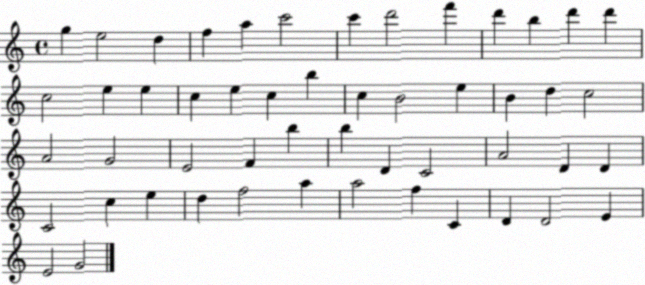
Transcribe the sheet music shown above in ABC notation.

X:1
T:
M:C
L:1/8
K:C
g2 e4 d2 | f2 a2 c'4 | c'2 d'4 f'2 | d'2 b2 d'2 d'2 |
c4 e2 e2 | c2 e2 c2 b2 | c2 B4 e2 | B2 d2 c4 |
A4 G4 | E4 F2 b2 | b2 D2 C4 | A4 D2 D2 |
C4 c2 e2 | d2 f4 a2 | a4 f2 C2 | D2 D4 E2 |
E4 G4 |]